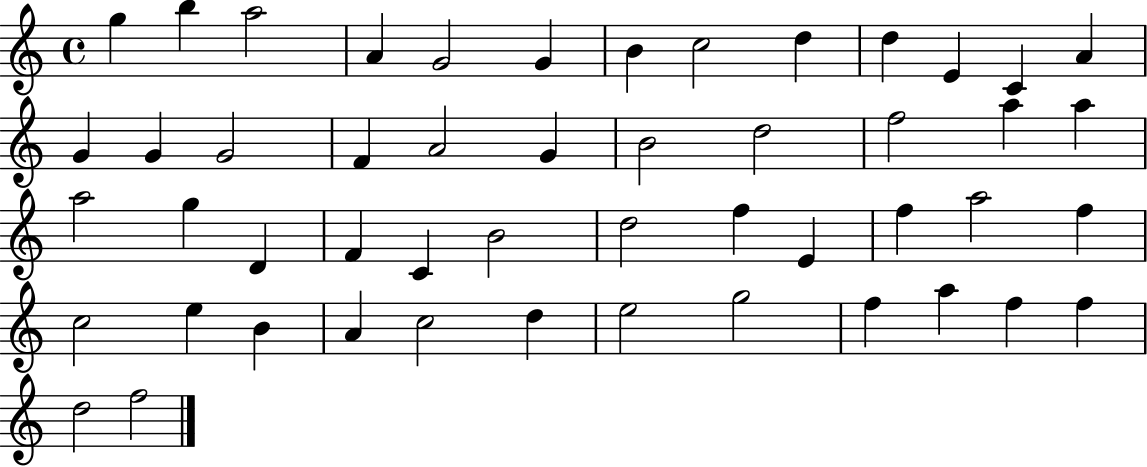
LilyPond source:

{
  \clef treble
  \time 4/4
  \defaultTimeSignature
  \key c \major
  g''4 b''4 a''2 | a'4 g'2 g'4 | b'4 c''2 d''4 | d''4 e'4 c'4 a'4 | \break g'4 g'4 g'2 | f'4 a'2 g'4 | b'2 d''2 | f''2 a''4 a''4 | \break a''2 g''4 d'4 | f'4 c'4 b'2 | d''2 f''4 e'4 | f''4 a''2 f''4 | \break c''2 e''4 b'4 | a'4 c''2 d''4 | e''2 g''2 | f''4 a''4 f''4 f''4 | \break d''2 f''2 | \bar "|."
}